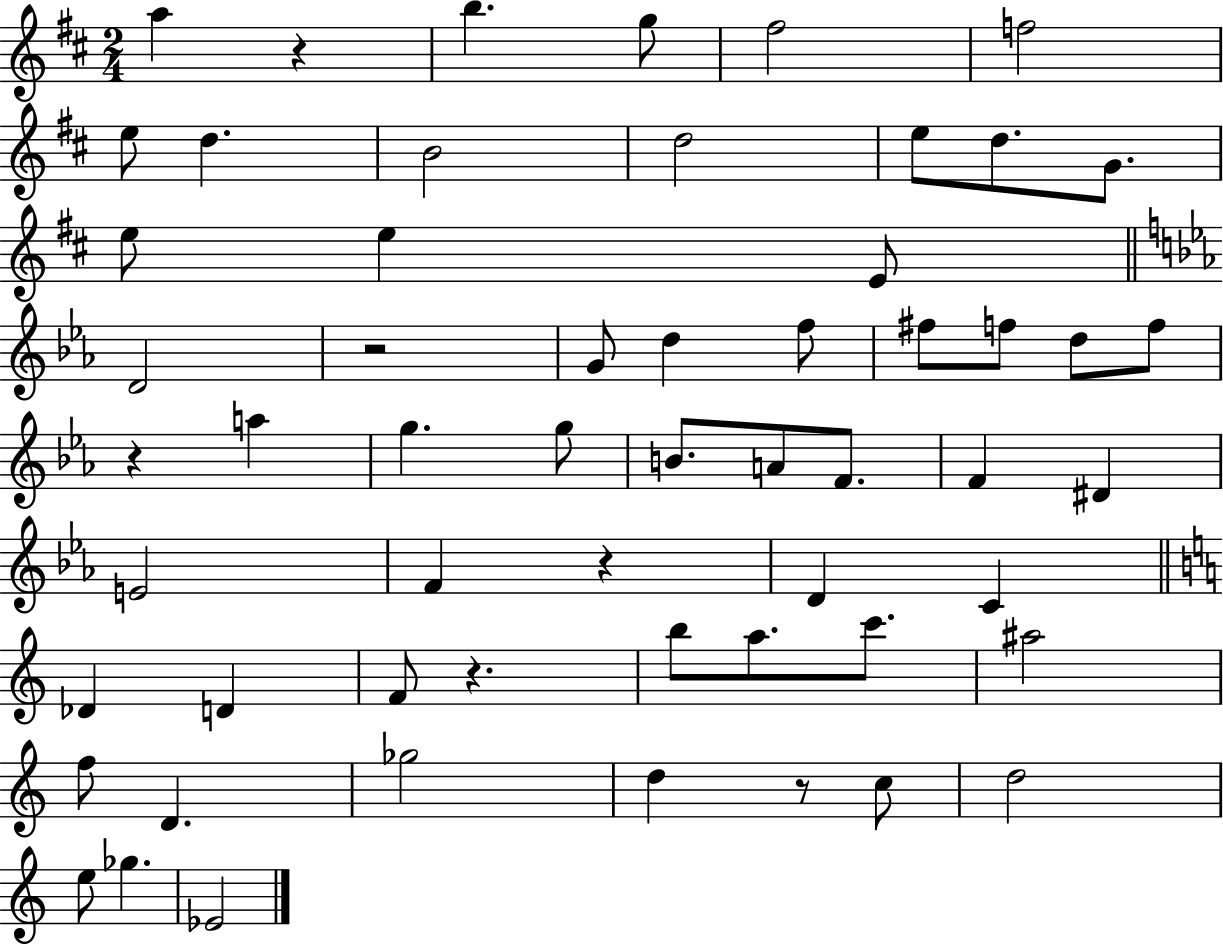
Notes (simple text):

A5/q R/q B5/q. G5/e F#5/h F5/h E5/e D5/q. B4/h D5/h E5/e D5/e. G4/e. E5/e E5/q E4/e D4/h R/h G4/e D5/q F5/e F#5/e F5/e D5/e F5/e R/q A5/q G5/q. G5/e B4/e. A4/e F4/e. F4/q D#4/q E4/h F4/q R/q D4/q C4/q Db4/q D4/q F4/e R/q. B5/e A5/e. C6/e. A#5/h F5/e D4/q. Gb5/h D5/q R/e C5/e D5/h E5/e Gb5/q. Eb4/h